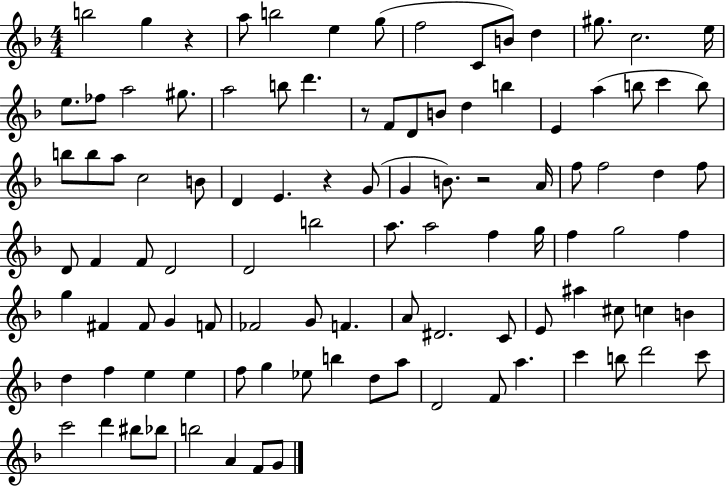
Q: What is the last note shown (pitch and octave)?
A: G4